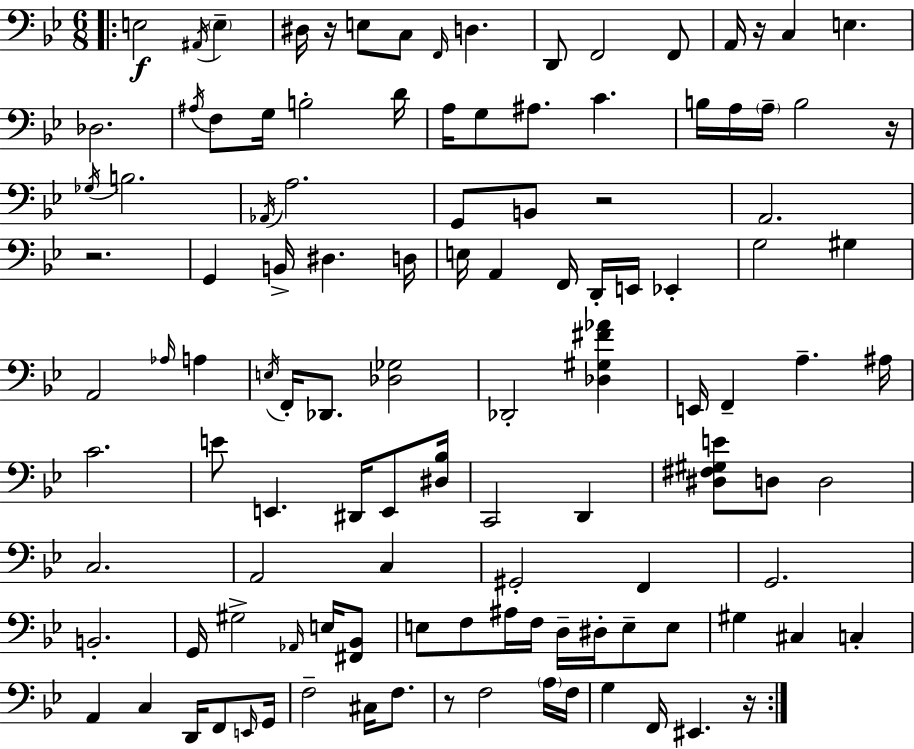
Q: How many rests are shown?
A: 7